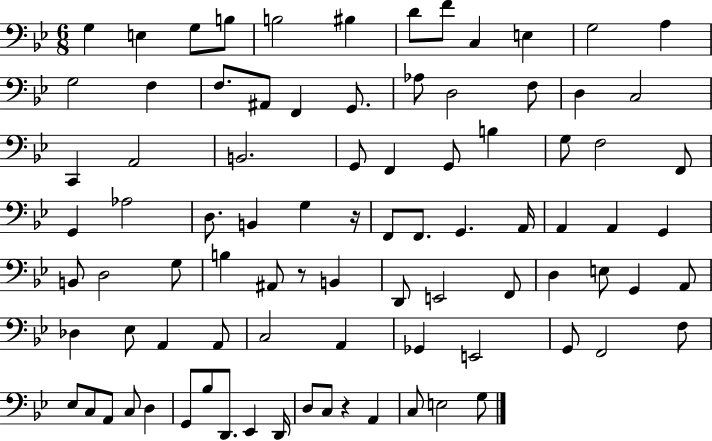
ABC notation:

X:1
T:
M:6/8
L:1/8
K:Bb clef=bass
G,2 =E,2 G, =B, | =B,4 ^B,2 | D F C,2 =E,2 | G,4 A,2 |
G,4 F,2 | F,3/2 ^A,, F,,2 G,,3/2 | _A, D,4 F, | D,2 C,4 |
C,,2 A,,4 | =B,,6 | G,, F,,2 G,, =B,2 | G, F,4 F,, |
G,,2 _A,4 | D,3/2 =B,,2 G,2 z/2 | F,, F,,3/2 G,,3 A,,/2 | A,,2 A,,2 G,,2 |
=B,, D,4 G, | =B,2 ^A,, z =B,,2 | D,, =E,,4 F,, | D,2 =E, G,,2 A,, |
_D,2 E, A,,2 A,, | C,4 A,,2 | _G,,2 =E,,4 | G,, F,,4 F, |
E, C, A,, C, D,2 | G,, B, D,,3/2 E,,2 D,,/2 | D, C, z2 A,,2 | C, =E,4 G, |]